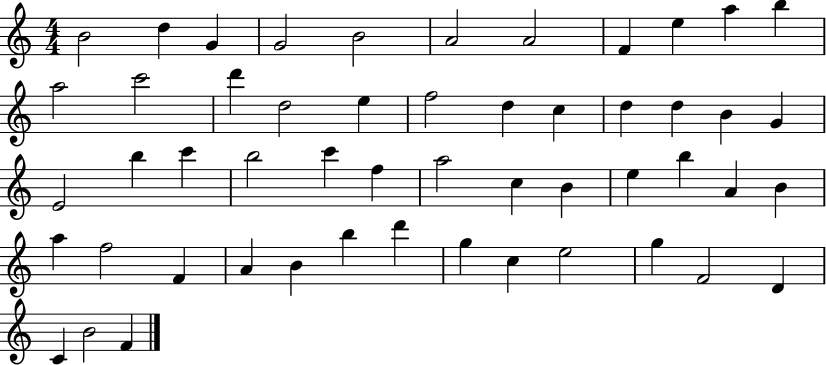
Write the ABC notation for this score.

X:1
T:
M:4/4
L:1/8
K:C
B4 d2 G2 | G4 B4 | A4 A4 | F2 e2 a2 b2 |
a4 c'4 | d'2 d4 e2 | f4 d2 c2 | d2 d2 B2 G2 |
E4 b2 c'2 | b4 c'2 f2 | a4 c2 B2 | e2 b2 A2 B2 |
a2 f4 F2 | A2 B2 b2 d'2 | g2 c2 e4 | g2 F4 D2 |
C2 B4 F2 |]